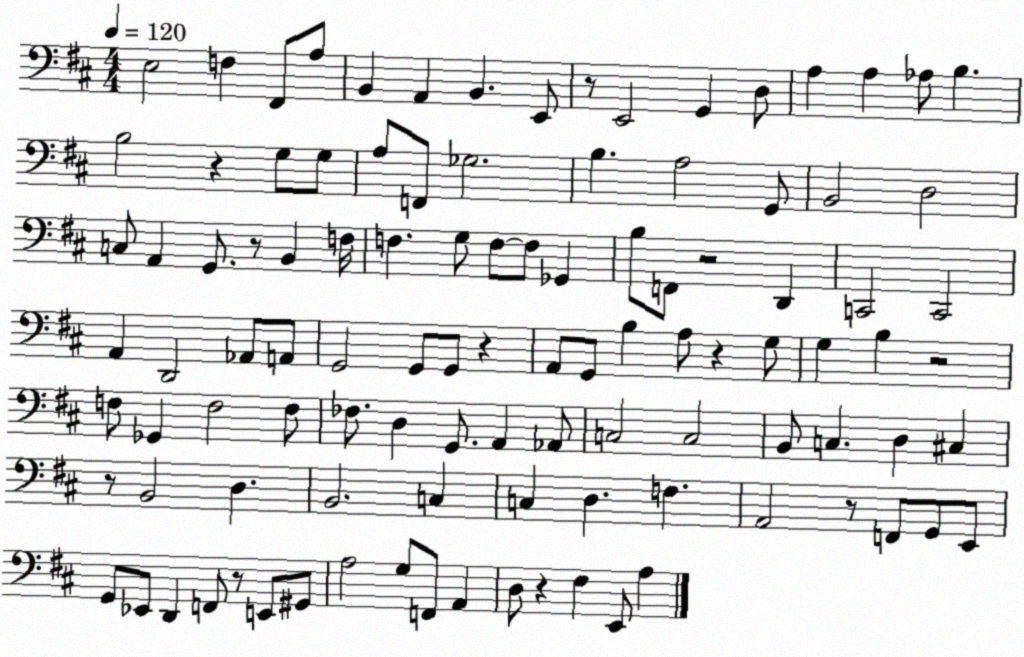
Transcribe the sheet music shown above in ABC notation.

X:1
T:
M:4/4
L:1/8
Q:1/4=120
K:D clef=bass
E,4 =F,2 ^F,, A, | B,,2 A,,2 B,,3 E,, | z E,,4 G,,2 D, | A,2 A,2 _A, B,3 |
B,4 z2 G, G, | A, =F,, _G,6 | B,3 A,4 G,, | B,,4 D,4 |
=C, A,,2 G,,3/2 z B,,2 =F,/2 | =F,3 G, =F,- =F, _G,,2 | B, =F,, z4 D,,2 | =C,,4 =C,,4 |
A,,2 D,,4 _A,, =A,, | G,,4 G,, G,, z2 | A,, G,, B,2 A, z2 G, | G,2 B,2 z4 |
=F, _G,,2 =F,4 =F, | _F,3/2 D,2 G,,3/2 A,,2 _A,, | =C,4 =C,4 | B,, =C,3 D,2 ^C,2 |
z B,,4 D,3 | B,,6 =C,2 | =C,2 D,3 =F,3 | A,,4 z =F,, G,, E,, |
G,, _E,, D,,2 =F,, z =E,, ^G,, | A,4 G, =F,, A,,2 | D, z2 F,2 E,, A,2 |]